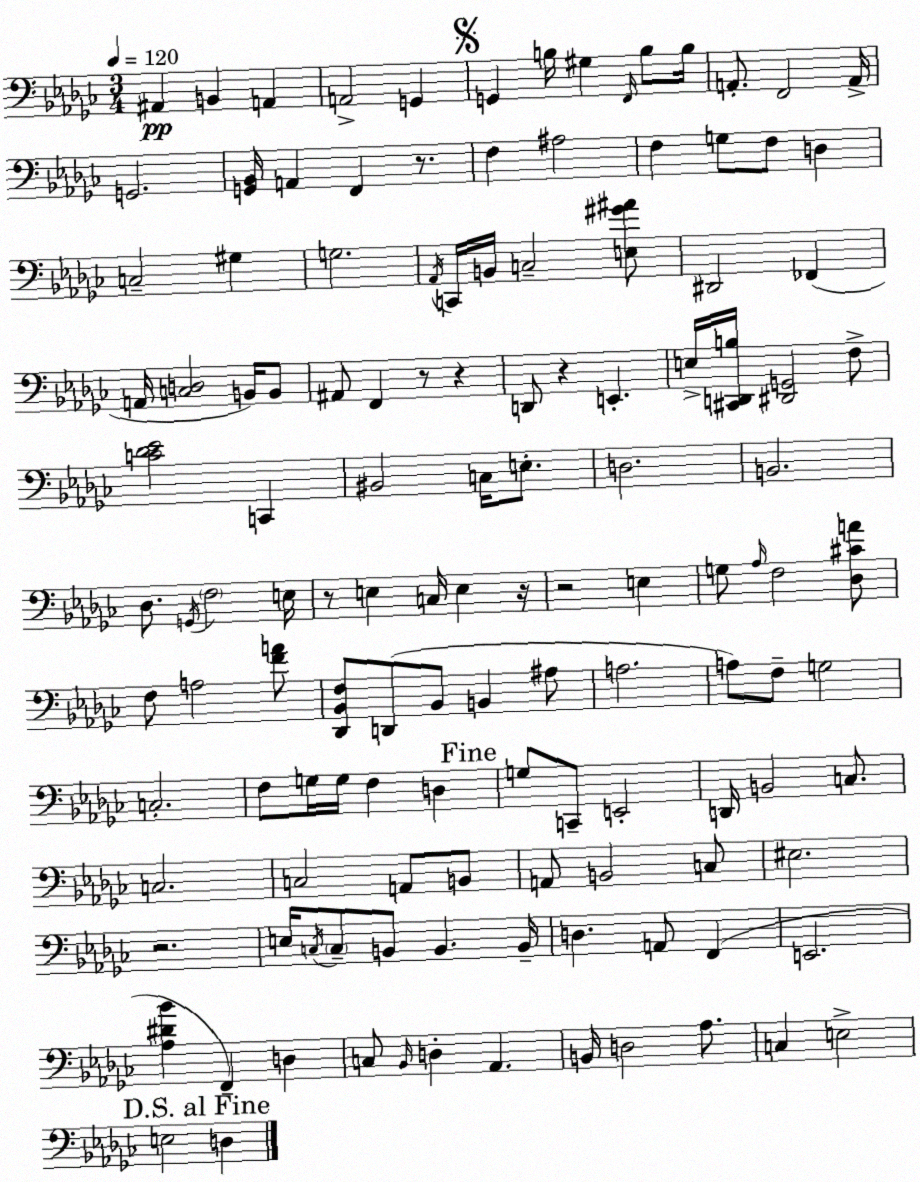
X:1
T:
M:3/4
L:1/8
Q:1/4=120
K:Ebm clef=bass
!pp!^A,,2 =B,,2 =A,,2 | !accent!=A,,4 =G,,2 !segno!| =G,,2 =B,/2 ^G,2 {F,,/2} =B, =B,/2 | .=A,,3/2 F,,4 !accent!=A,,/2 |
=G,,6 | [=G,,B,,]/2 =A,,2 F,,2 z3/2 | F,2 ^A,4 | F,2 =G, F, =D,2 |
!tenuto!=C,4 ^G,2 | =G,6 | {/A,,/2} =C,,/2 =B,,/2 !tenuto!=C,4 [=E,^G^A] | ^D,,4 (_F,,2 |
=A,,/2 [=C,=D,]4 =B,,/2) =B,, | ^A,, F,,2 z z2 | =D,, z2 .=E,,3 | !accent!=E,/2 [^C,,=D,,=B,]/2 [^D,,=G,,]4 !accent!F, |
[=CDE]4 =C,,2 | ^B,,4 =C,/2 .=E,3/2 | =D,6 | =B,,6 |
D,3/2 {/=G,,/2} F,4 =E,/2 | z =E,2 =C,/2 =E,2 z/2 | z4 =E,2 | =G, {A,/2} F,4 [D,^C=A] |
F, =A,4 [F=A] | [D,,B,,F,] (=D,, B,, =B,,2 ^A, | =A,6 | =A,) !tenuto!F, =G,4 |
.=C,6 | F, =G,/2 =G,/2 F,2 =D,2 "^Fine"| =G, !tenuto!=C,, .=E,,4 | =D,,/2 =B,,4 =C,3/2 |
=C,6 | =C,4 =A,, =B,, | =A,, =B,,4 =C, | ^E,6 |
z6 | =E,/2 {/=C,/2} !tenuto!=C, =B,, =B,,3 !tenuto!=B,,/2 | =D,3 =A,, (F,,2 | =E,,6 |
[A,^DB]2 !tenuto!F,,2) =D,2 | =C, {B,,/2} .=D,2 A,,3 | =B,,/2 =D,4 A,3/2 | =C,2 !accent!=E,4 |
=E,4 =D,2 "^D.S. al Fine"|]